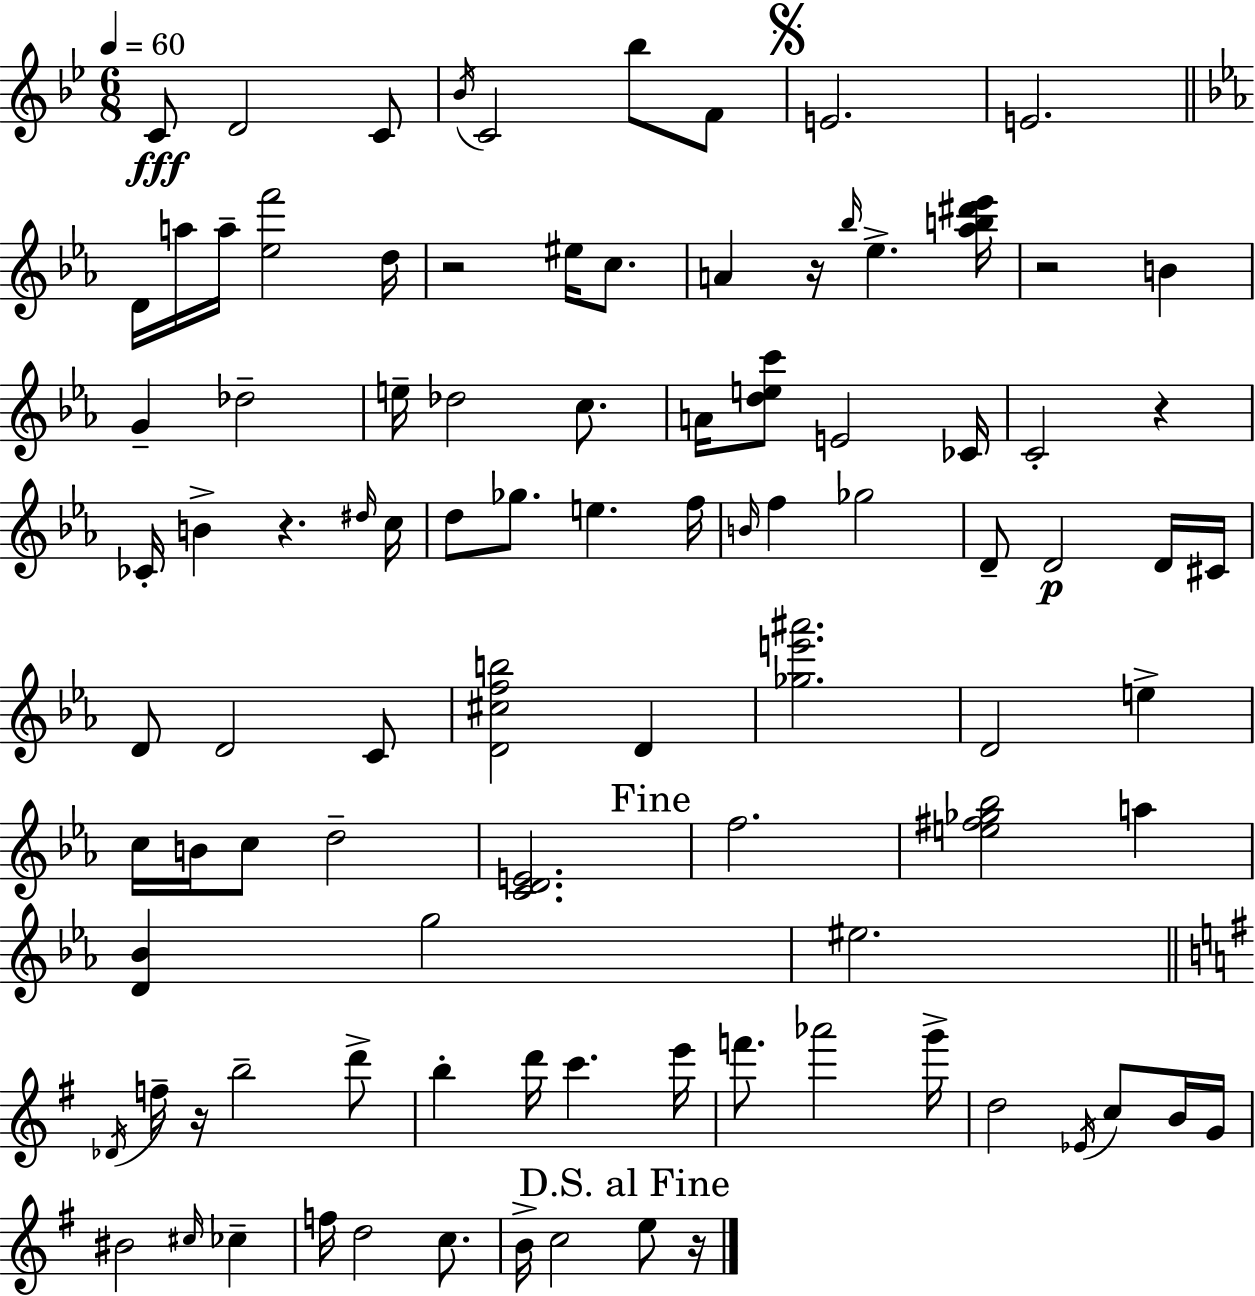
C4/e D4/h C4/e {Bb4/s} C4/h Bb5/e F4/e E4/h. E4/h. D4/s A5/s A5/s [Eb5,F6]/h D5/s R/h E#5/s C5/e. A4/q R/s {Bb5/s} Eb5/q. [Ab5,B5,D#6,Eb6]/s R/h B4/q G4/q Db5/h E5/s Db5/h C5/e. A4/s [D5,E5,C6]/e E4/h Cb4/s C4/h R/q Cb4/s B4/q R/q. {D#5/s} C5/s D5/e Gb5/e. E5/q. F5/s {B4/s} F5/q Gb5/h D4/e D4/h D4/s C#4/s D4/e D4/h C4/e [D4,C#5,F5,B5]/h D4/q [Gb5,E6,A#6]/h. D4/h E5/q C5/s B4/s C5/e D5/h [C4,D4,E4]/h. F5/h. [E5,F#5,Gb5,Bb5]/h A5/q [D4,Bb4]/q G5/h E#5/h. {Db4/s} F5/s R/s B5/h D6/e B5/q D6/s C6/q. E6/s F6/e. Ab6/h G6/s D5/h {Eb4/s} C5/e B4/s G4/s B#4/h {C#5/s} Cb5/q F5/s D5/h C5/e. B4/s C5/h E5/e R/s